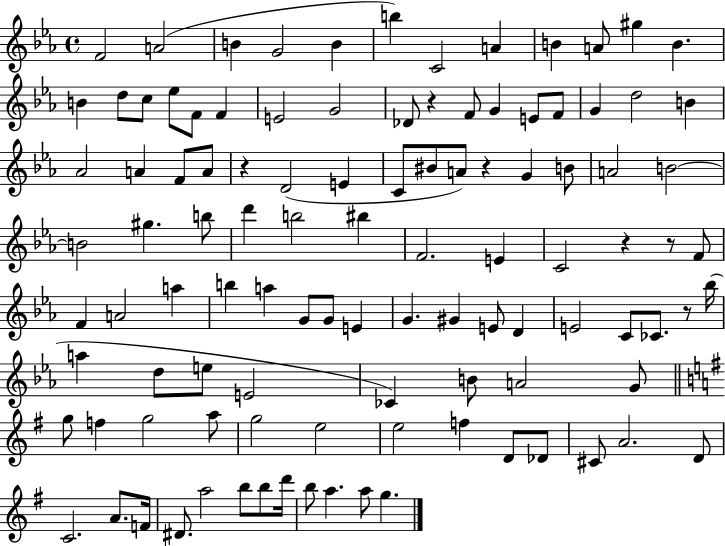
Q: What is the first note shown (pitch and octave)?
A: F4